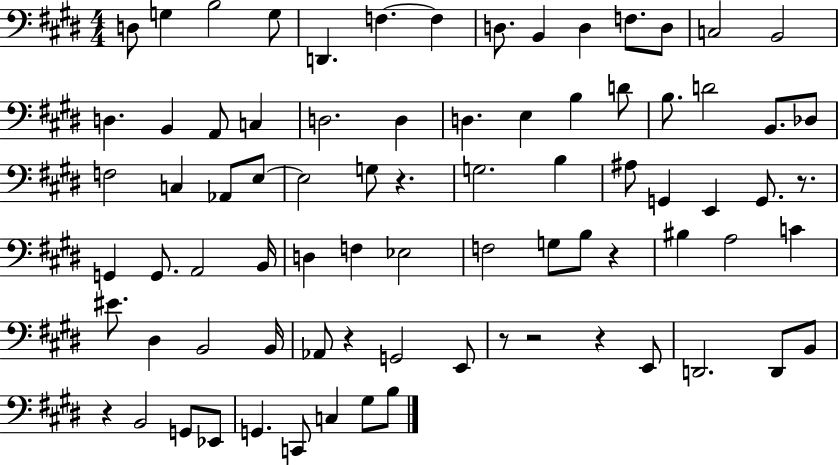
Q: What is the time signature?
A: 4/4